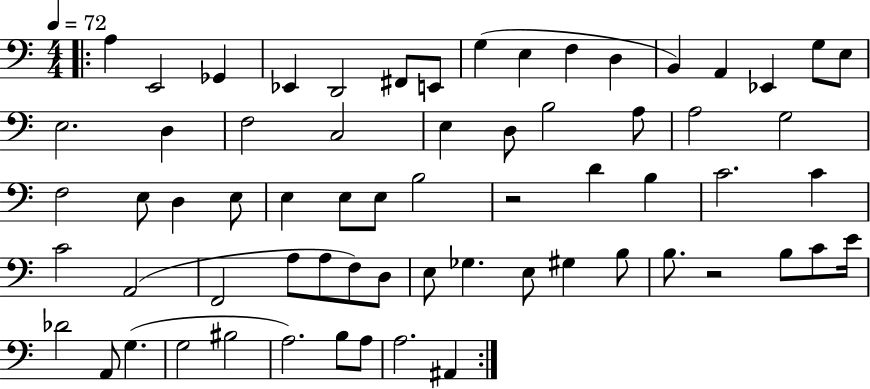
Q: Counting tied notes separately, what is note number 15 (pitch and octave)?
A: G3